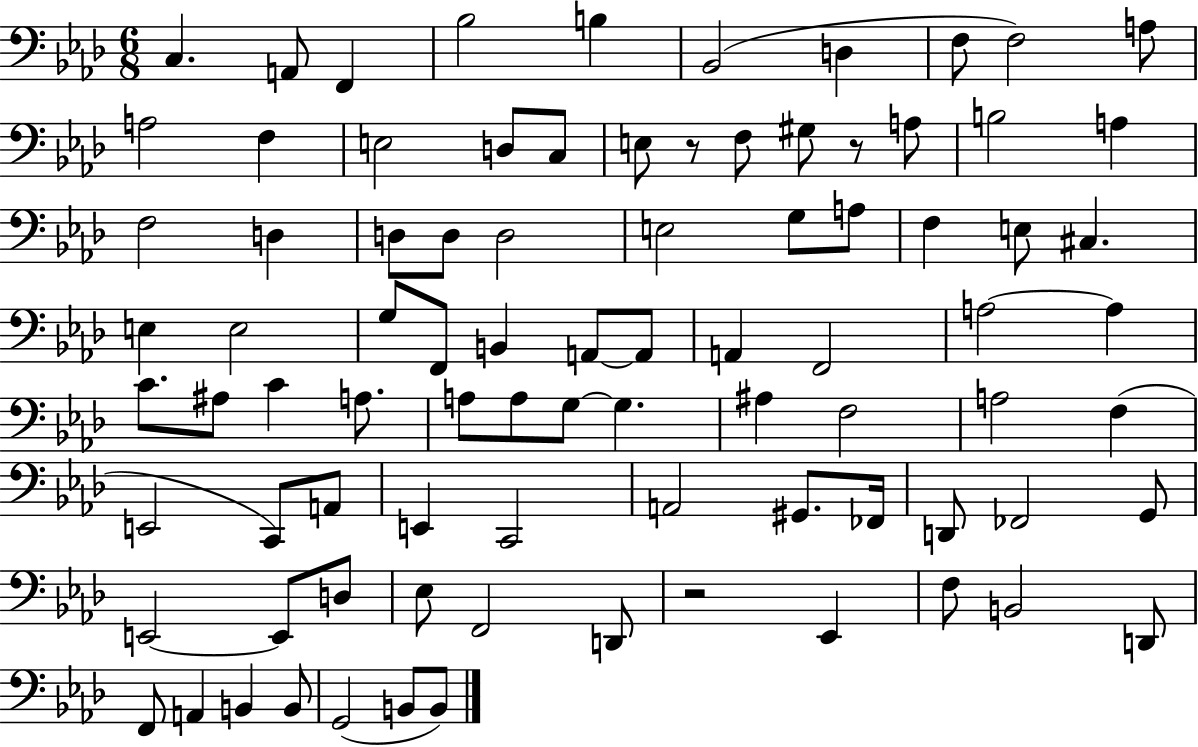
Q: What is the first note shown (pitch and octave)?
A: C3